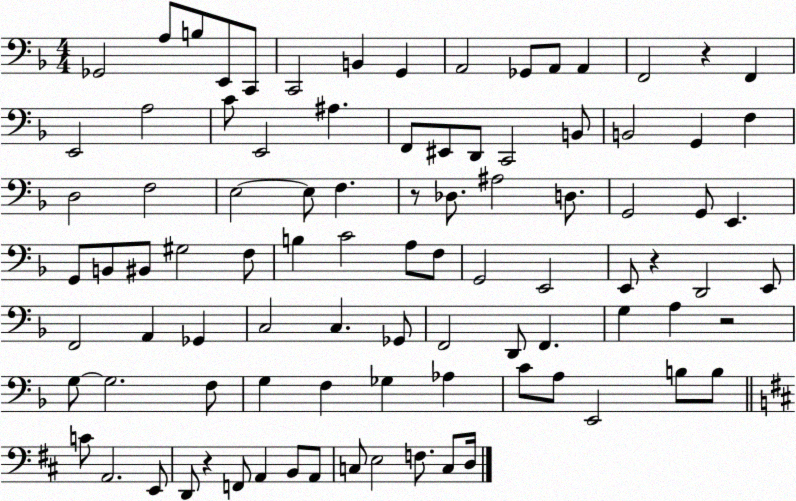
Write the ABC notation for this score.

X:1
T:
M:4/4
L:1/8
K:F clef=bass
_G,,4 A, =B, E,, C,, | C,,4 =B,,2 G,,2 | A,,4 _G,, A,, A,,2 | F,,4 z2 F,,2 |
E,,4 A,4 | C E,,4 ^A,3 | F,, ^E,, D,, C,,4 =B,, | =B,,4 G,,2 F,2 |
D,4 F,4 | E,4- E, F,3 | z _D,3/2 ^A,4 =D,3/2 | G,,4 G,, E,,3 |
G,, =B,, ^B,, ^G,4 F, | =B,2 C4 A, F, | G,,4 E,,4 | E,, z2 D,,4 E,, |
F,,4 A,,2 _G,,2 | C,4 C,3 _G,, | F,,4 D,, F,,3 | G,2 A,2 z4 |
G,- G,6 F, | G,2 F,2 _G,2 _A,2 | C A, E,,4 =B, =B, ||
K:D clef=bass
=C A,,6 E,, | D,, z2 =F,, A,,2 B,, A,, | =C, E,4 =F,3/2 =C, D,/2 |]